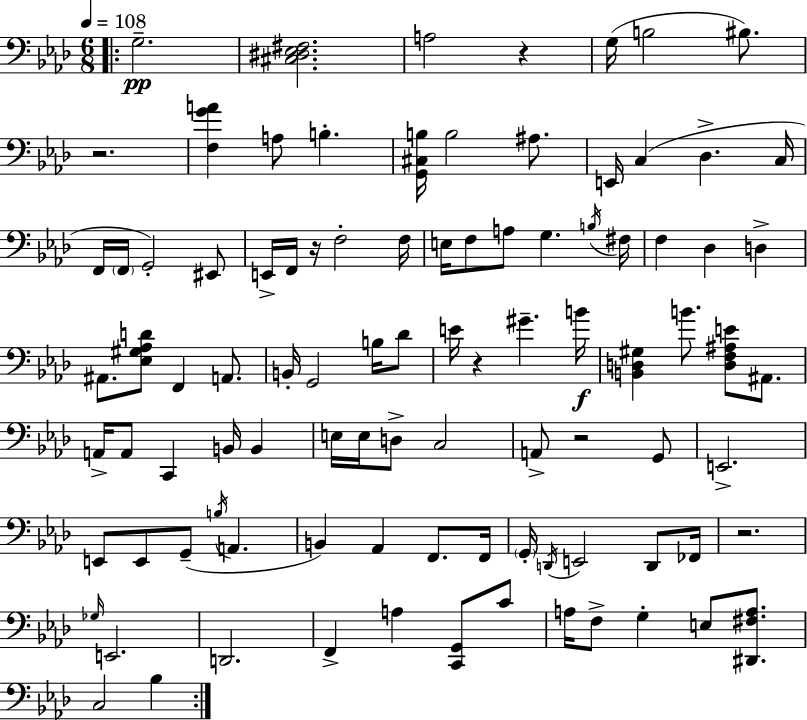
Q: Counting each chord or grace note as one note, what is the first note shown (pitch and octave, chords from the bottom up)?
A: G3